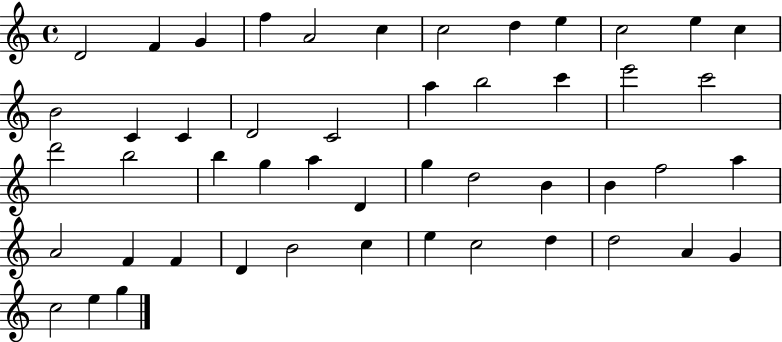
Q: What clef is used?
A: treble